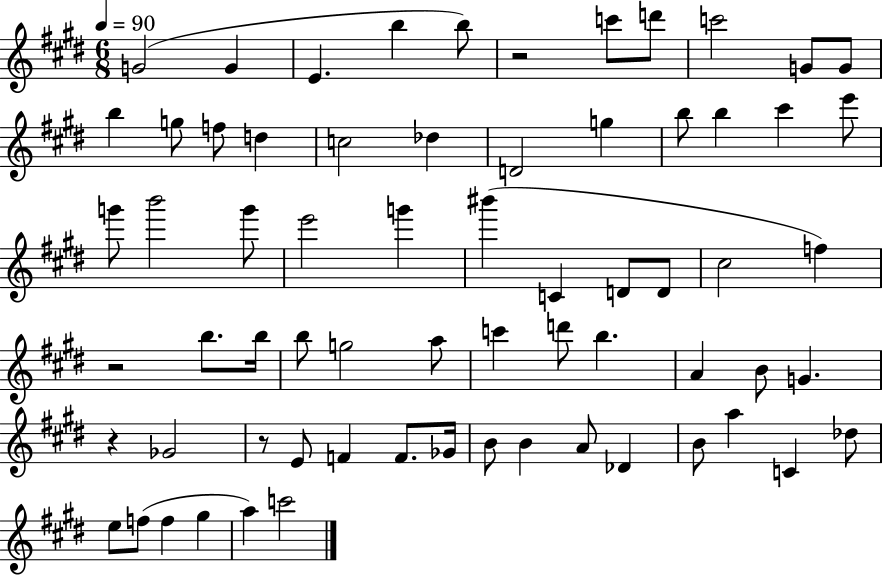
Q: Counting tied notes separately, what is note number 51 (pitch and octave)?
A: B4